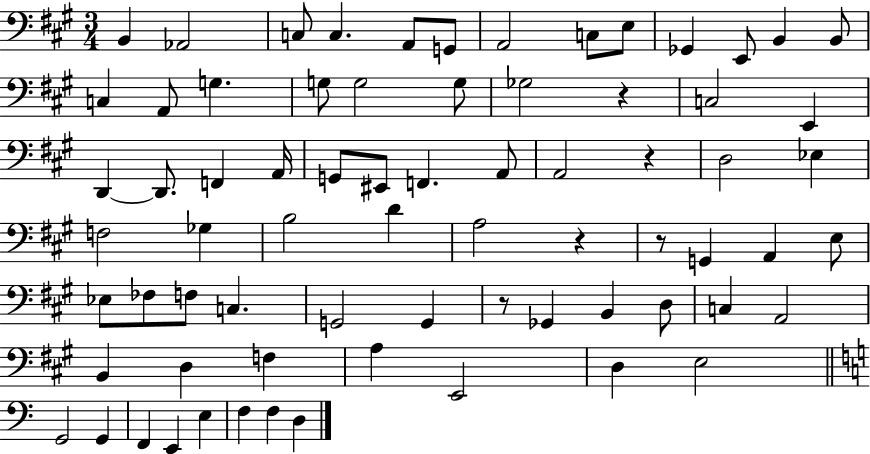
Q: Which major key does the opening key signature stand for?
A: A major